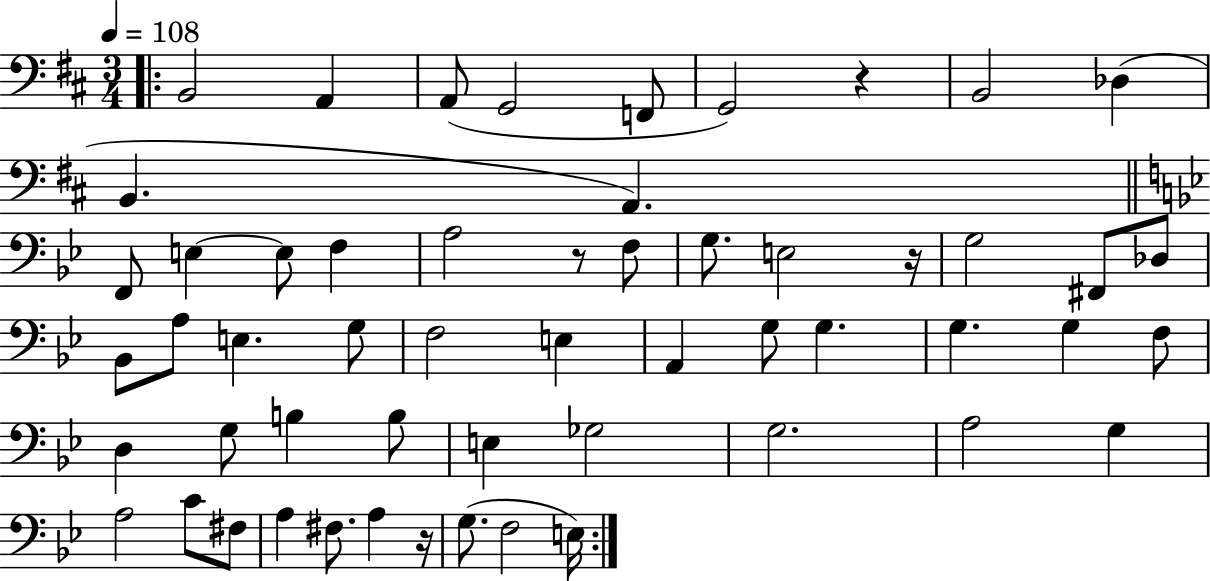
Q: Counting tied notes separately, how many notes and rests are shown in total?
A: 55